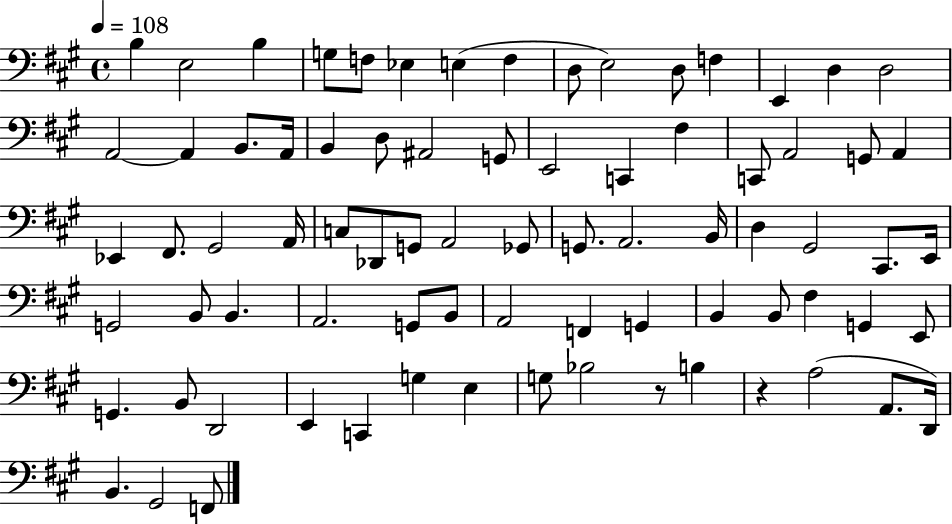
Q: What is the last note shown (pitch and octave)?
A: F2